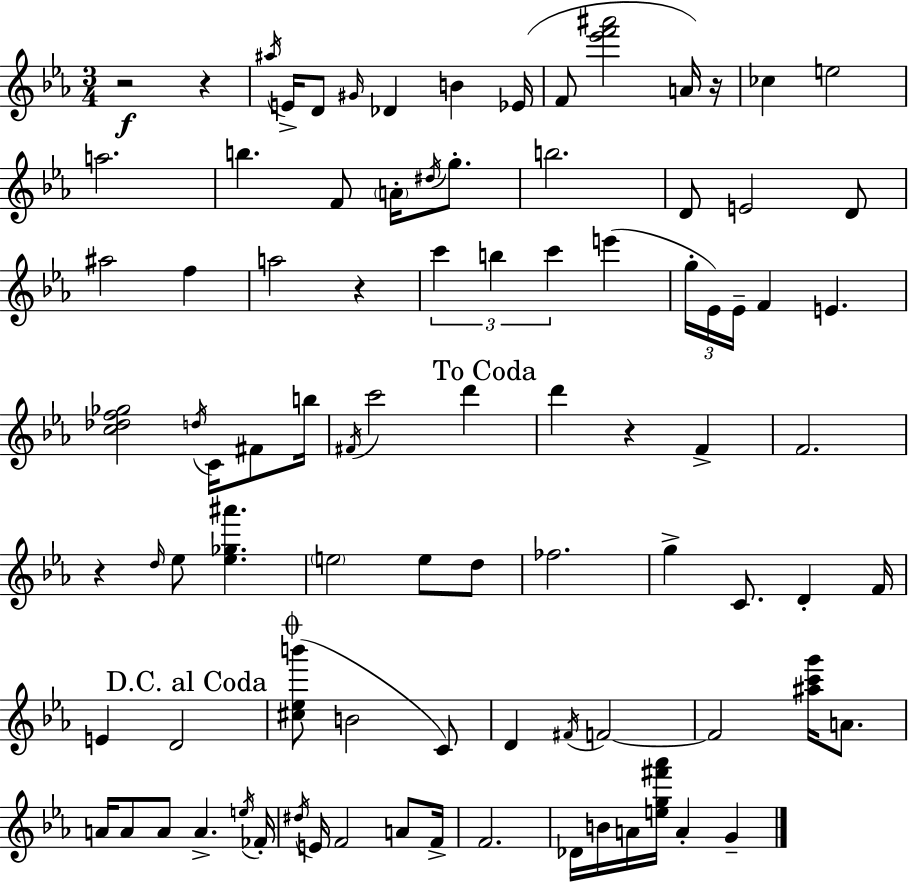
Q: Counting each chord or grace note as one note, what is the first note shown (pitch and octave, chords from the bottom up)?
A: A#5